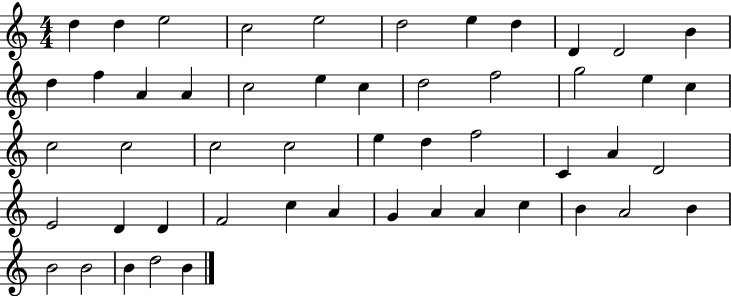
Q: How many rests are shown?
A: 0